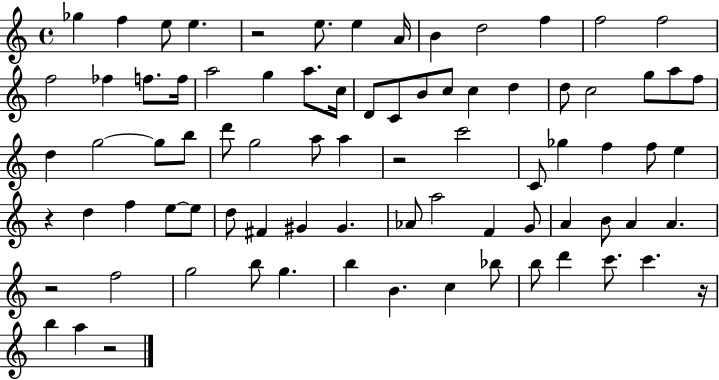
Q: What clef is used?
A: treble